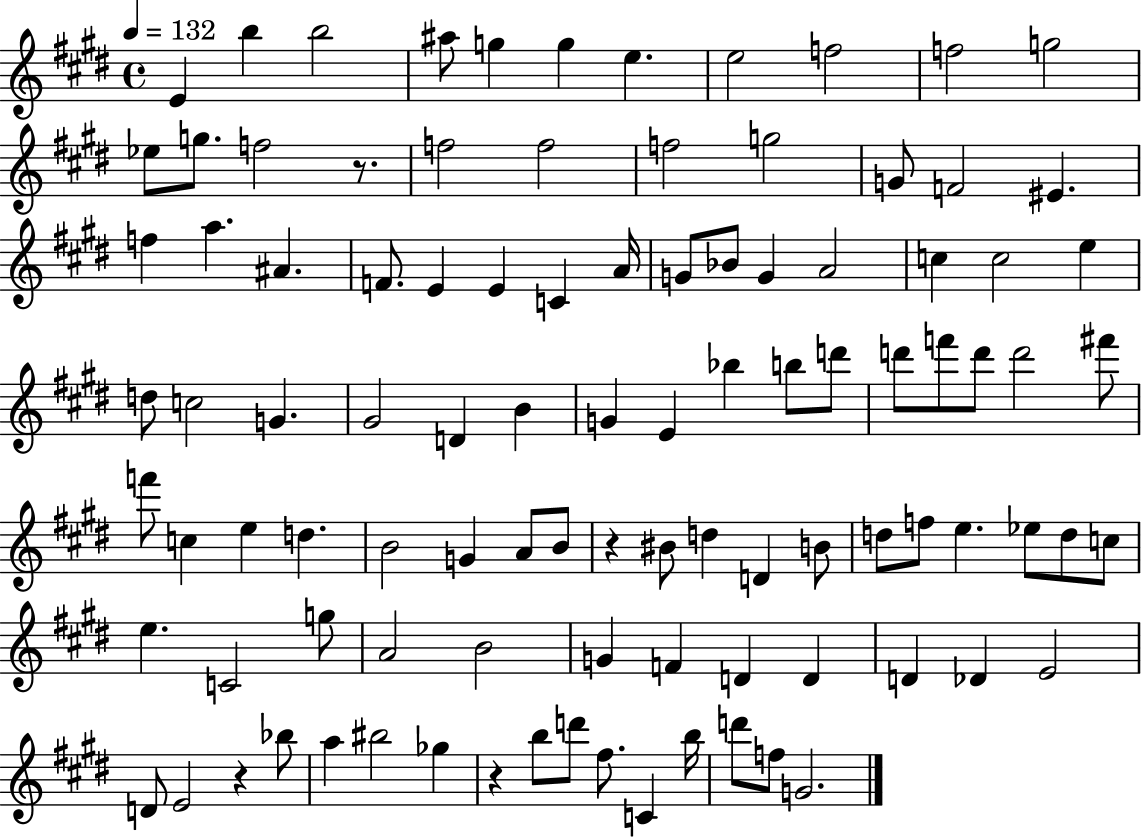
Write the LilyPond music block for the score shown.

{
  \clef treble
  \time 4/4
  \defaultTimeSignature
  \key e \major
  \tempo 4 = 132
  e'4 b''4 b''2 | ais''8 g''4 g''4 e''4. | e''2 f''2 | f''2 g''2 | \break ees''8 g''8. f''2 r8. | f''2 f''2 | f''2 g''2 | g'8 f'2 eis'4. | \break f''4 a''4. ais'4. | f'8. e'4 e'4 c'4 a'16 | g'8 bes'8 g'4 a'2 | c''4 c''2 e''4 | \break d''8 c''2 g'4. | gis'2 d'4 b'4 | g'4 e'4 bes''4 b''8 d'''8 | d'''8 f'''8 d'''8 d'''2 fis'''8 | \break f'''8 c''4 e''4 d''4. | b'2 g'4 a'8 b'8 | r4 bis'8 d''4 d'4 b'8 | d''8 f''8 e''4. ees''8 d''8 c''8 | \break e''4. c'2 g''8 | a'2 b'2 | g'4 f'4 d'4 d'4 | d'4 des'4 e'2 | \break d'8 e'2 r4 bes''8 | a''4 bis''2 ges''4 | r4 b''8 d'''8 fis''8. c'4 b''16 | d'''8 f''8 g'2. | \break \bar "|."
}